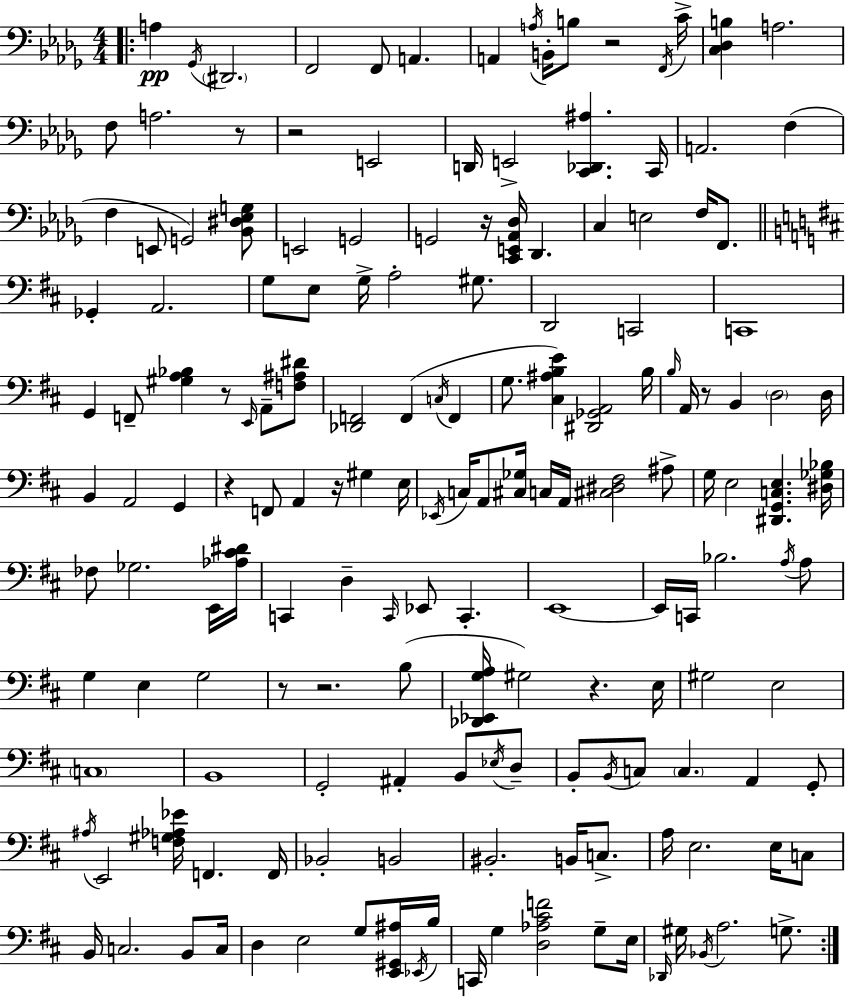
{
  \clef bass
  \numericTimeSignature
  \time 4/4
  \key bes \minor
  \repeat volta 2 { \bar ".|:" a4\pp \acciaccatura { ges,16 } \parenthesize dis,2. | f,2 f,8 a,4. | a,4 \acciaccatura { a16 } b,16-. b8 r2 \acciaccatura { f,16 } c'16-> | <c des b>4 a2. | \break f8 a2. r8 | r2 e,2 | d,16 e,2-> <c, des, ais>4. c,16 | a,2. f4( | \break f4 e,8 g,2) <bes, dis ees g>8 | e,2 g,2 | g,2 r16 <c, e, aes, des>16 des,4. | c4 e2 f16 f,8. | \break \bar "||" \break \key d \major ges,4-. a,2. | g8 e8 g16-> a2-. gis8. | d,2 c,2 | c,1 | \break g,4 f,8-- <gis a bes>4 r8 \grace { e,16 } a,8-- <f ais dis'>8 | <des, f,>2 f,4( \acciaccatura { c16 } f,4 | g8. <cis ais b e'>4) <dis, ges, a,>2 b16 | \grace { b16 } a,16 r8 b,4 \parenthesize d2 d16 | \break b,4 a,2 g,4 | r4 f,8 a,4 r16 gis4 e16 | \acciaccatura { ees,16 } c16 a,8 <cis ges>16 c16 a,16 <cis dis fis>2 ais8-> | g16 e2 <dis, g, c e>4. <dis ges bes>16 | \break fes8 ges2. e,16 <aes cis' dis'>16 | c,4 d4-- \grace { c,16 } ees,8 c,4.-. | e,1~ | e,16 c,16 bes2. \acciaccatura { a16 } a8 | \break g4 e4 g2 | r8 r2. b8( | <des, ees, g a>16 gis2) r4. e16 | gis2 e2 | \break \parenthesize c1 | b,1 | g,2-. ais,4-. b,8 \acciaccatura { ees16 } d8-- | b,8-. \acciaccatura { b,16 } c8 \parenthesize c4. a,4 g,8-. | \break \acciaccatura { ais16 } e,2 <f gis aes ees'>16 f,4. f,16 | bes,2-. b,2 | bis,2.-. b,16 c8.-> | a16 e2. e16 c8 | \break b,16 c2. b,8 c16 | d4 e2 g8 <e, gis, ais>16 \acciaccatura { ees,16 } b16 | c,16 g4 <d aes cis' f'>2 g8-- e16 | \grace { des,16 } gis16 \acciaccatura { bes,16 } a2. g8.-> | \break }
}